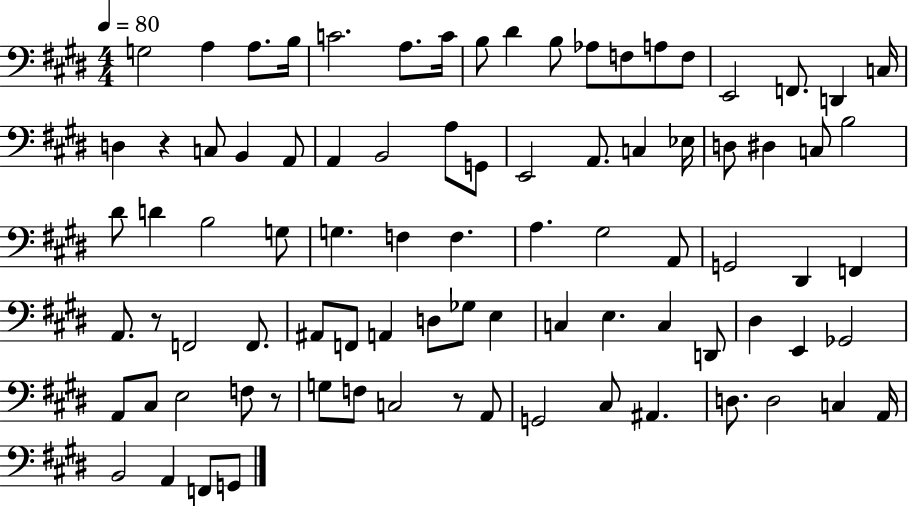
G3/h A3/q A3/e. B3/s C4/h. A3/e. C4/s B3/e D#4/q B3/e Ab3/e F3/e A3/e F3/e E2/h F2/e. D2/q C3/s D3/q R/q C3/e B2/q A2/e A2/q B2/h A3/e G2/e E2/h A2/e. C3/q Eb3/s D3/e D#3/q C3/e B3/h D#4/e D4/q B3/h G3/e G3/q. F3/q F3/q. A3/q. G#3/h A2/e G2/h D#2/q F2/q A2/e. R/e F2/h F2/e. A#2/e F2/e A2/q D3/e Gb3/e E3/q C3/q E3/q. C3/q D2/e D#3/q E2/q Gb2/h A2/e C#3/e E3/h F3/e R/e G3/e F3/e C3/h R/e A2/e G2/h C#3/e A#2/q. D3/e. D3/h C3/q A2/s B2/h A2/q F2/e G2/e